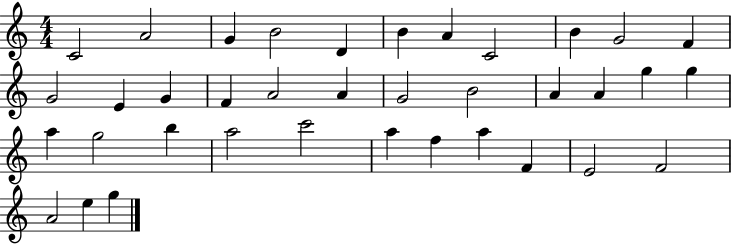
{
  \clef treble
  \numericTimeSignature
  \time 4/4
  \key c \major
  c'2 a'2 | g'4 b'2 d'4 | b'4 a'4 c'2 | b'4 g'2 f'4 | \break g'2 e'4 g'4 | f'4 a'2 a'4 | g'2 b'2 | a'4 a'4 g''4 g''4 | \break a''4 g''2 b''4 | a''2 c'''2 | a''4 f''4 a''4 f'4 | e'2 f'2 | \break a'2 e''4 g''4 | \bar "|."
}